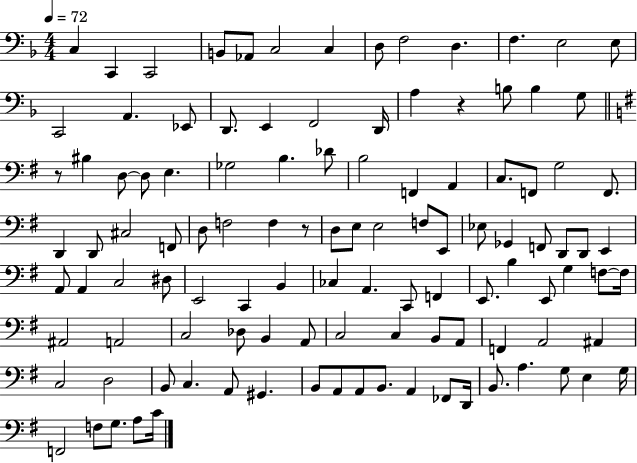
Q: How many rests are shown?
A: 3